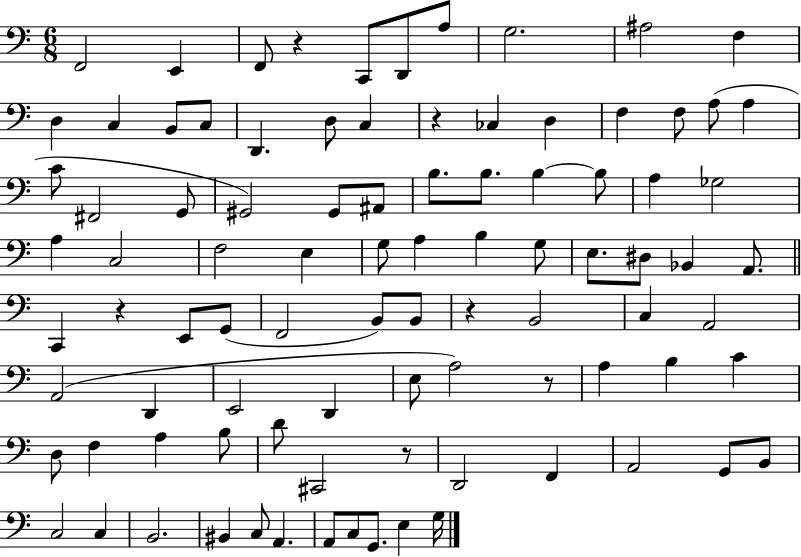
F2/h E2/q F2/e R/q C2/e D2/e A3/e G3/h. A#3/h F3/q D3/q C3/q B2/e C3/e D2/q. D3/e C3/q R/q Cb3/q D3/q F3/q F3/e A3/e A3/q C4/e F#2/h G2/e G#2/h G#2/e A#2/e B3/e. B3/e. B3/q B3/e A3/q Gb3/h A3/q C3/h F3/h E3/q G3/e A3/q B3/q G3/e E3/e. D#3/e Bb2/q A2/e. C2/q R/q E2/e G2/e F2/h B2/e B2/e R/q B2/h C3/q A2/h A2/h D2/q E2/h D2/q E3/e A3/h R/e A3/q B3/q C4/q D3/e F3/q A3/q B3/e D4/e C#2/h R/e D2/h F2/q A2/h G2/e B2/e C3/h C3/q B2/h. B#2/q C3/e A2/q. A2/e C3/e G2/e. E3/q G3/s